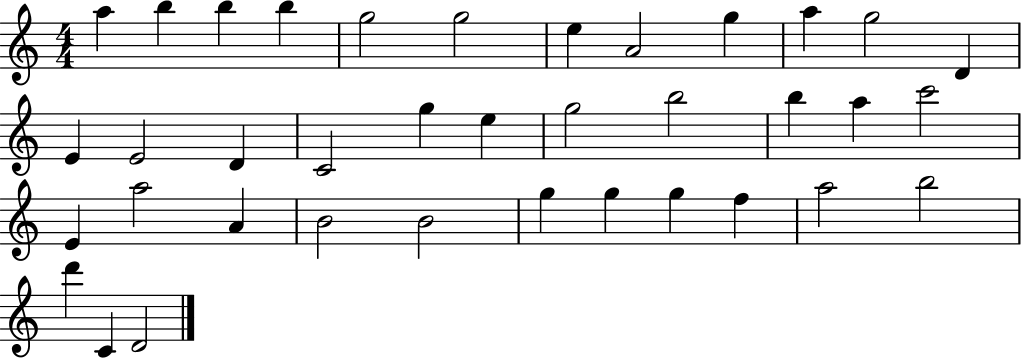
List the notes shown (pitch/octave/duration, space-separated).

A5/q B5/q B5/q B5/q G5/h G5/h E5/q A4/h G5/q A5/q G5/h D4/q E4/q E4/h D4/q C4/h G5/q E5/q G5/h B5/h B5/q A5/q C6/h E4/q A5/h A4/q B4/h B4/h G5/q G5/q G5/q F5/q A5/h B5/h D6/q C4/q D4/h